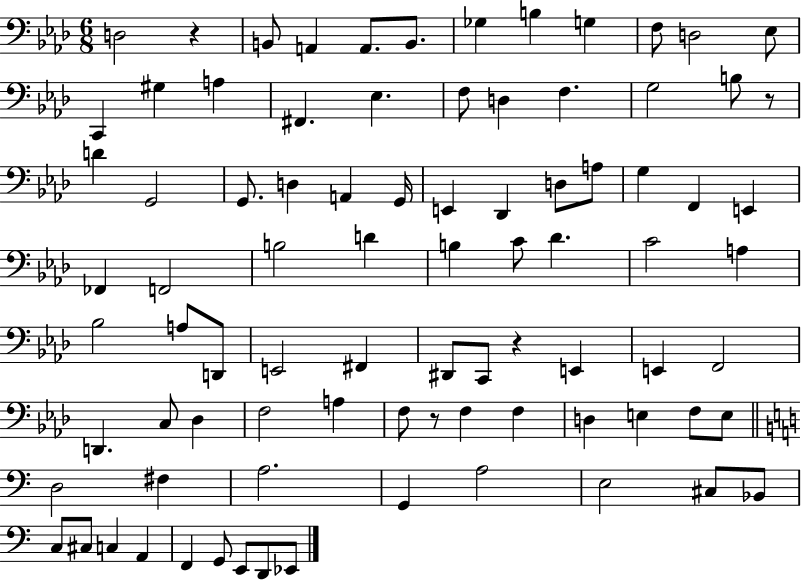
X:1
T:
M:6/8
L:1/8
K:Ab clef=bass
=D,4 z2 | =B,, =A,,2 =A,,3/2 =B,,3/2 | _G,2 =B,2 =G,2 | F, =D,4 E, |
C,,2 ^G,2 =A,2 | ^F,,3 E,3 | F, =D,2 F,3 | G,4 =B, z |
=D2 G,,4 | G,,3/2 =D,2 =A,,2 G,,/2 | =E,,2 D,,2 =D, =A, | G,2 F,,2 =E,,2 |
_F,,2 =F,,4 | =B,4 =D2 | =B,2 C D3 | C4 =A,2 |
B,4 =A, =D,, | =E,,4 ^F,,2 | ^D,, C,, z2 =E,,2 | =E,,2 F,,4 |
=D,,3 C, _D,2 | F,4 =A,2 | F, z F,2 F,2 | =D,2 =E,2 F, =E, ||
K:C clef=bass
D,4 ^F,2 | A,6 | G,,2 A,4 | E,4 ^C, _B,, |
C, ^C, =C,2 A,,2 | F,,2 G,, E,, D,, _E,, |]